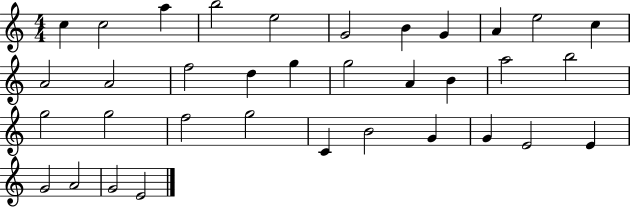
X:1
T:
M:4/4
L:1/8
K:C
c2 c4 a2 | b4 e4 | G4 B2 G2 | A2 e4 c2 |
A4 A4 | f4 d2 g2 | g4 A2 B2 | a4 b4 |
g4 g4 | f4 g4 | C2 B4 G2 | G2 E4 E2 |
G4 A4 | G4 E4 |]